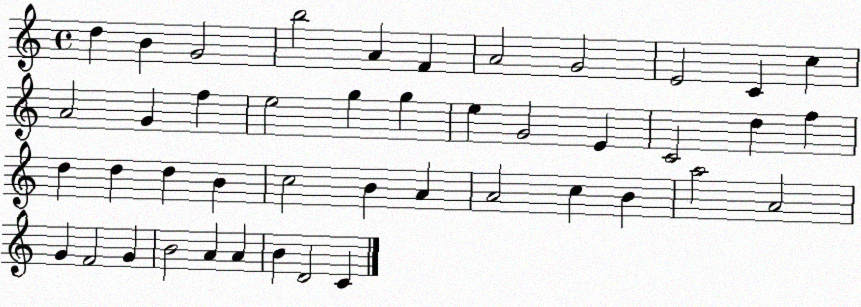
X:1
T:
M:C
L:1/8
K:C
d2 B2 G4 | b4 A2 F2 | A4 G4 | E4 C2 c2 |
A4 G2 f2 | e4 g2 g2 | e2 G4 E2 | C4 d2 f2 |
d2 d2 d2 B2 | c4 B2 A2 | A4 c2 B2 | a4 A4 |
G2 F4 G2 | B4 A2 A2 | B2 D4 C2 |]